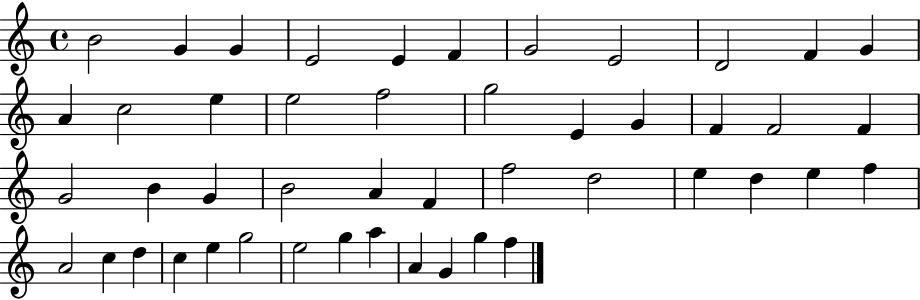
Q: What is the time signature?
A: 4/4